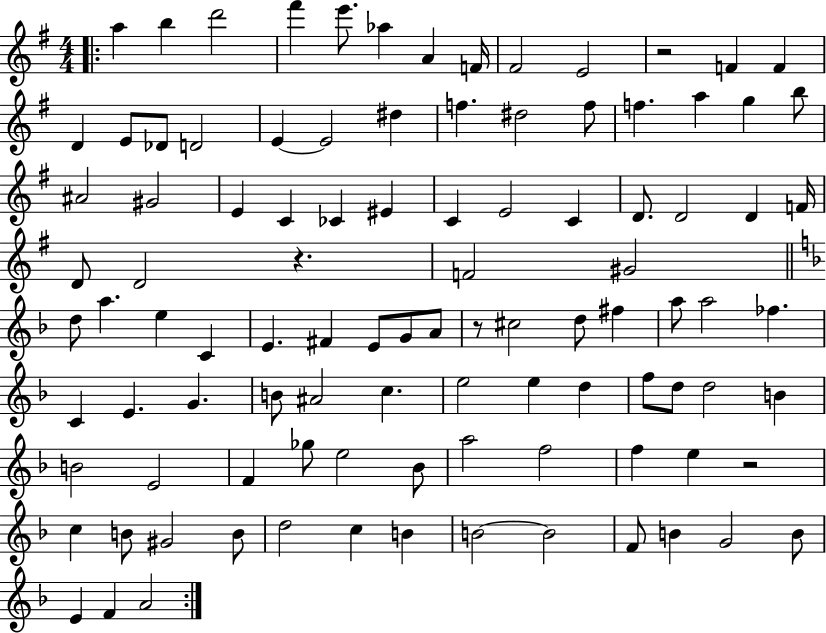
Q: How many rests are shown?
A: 4